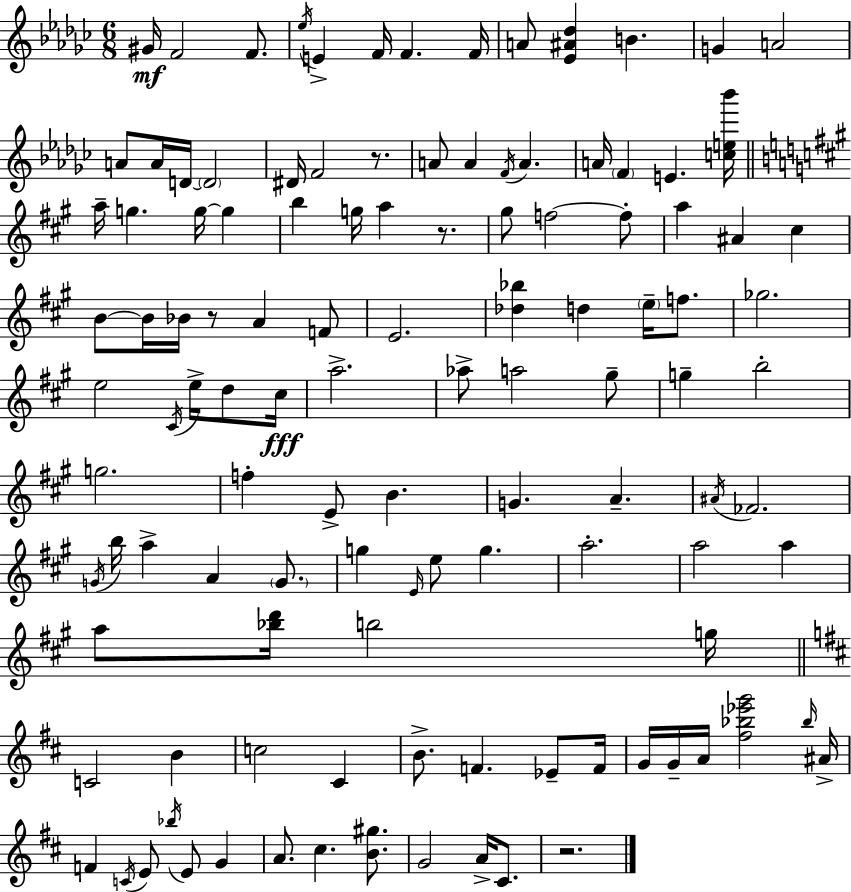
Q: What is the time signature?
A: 6/8